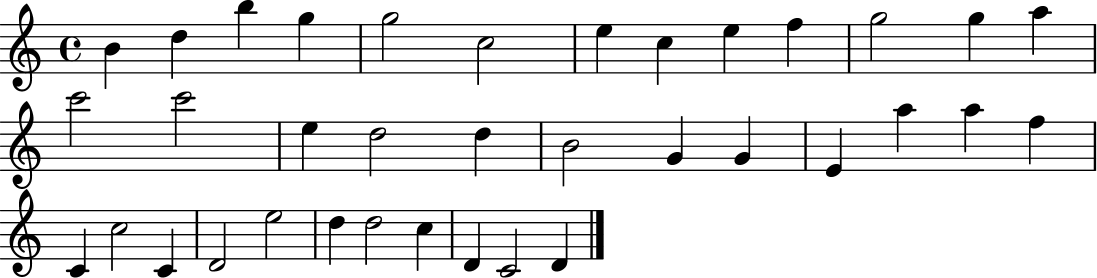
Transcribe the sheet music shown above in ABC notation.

X:1
T:
M:C
L:1/8
K:C
B2 d2 b2 g2 | g4 c4 | e2 c2 e2 f2 | g4 g2 a2 |
c'4 c'4 | e2 d4 d2 | B4 G2 G2 | E2 a2 a2 f2 |
C2 c4 C2 | D4 e4 | d2 d4 c2 | D2 C4 D2 |]